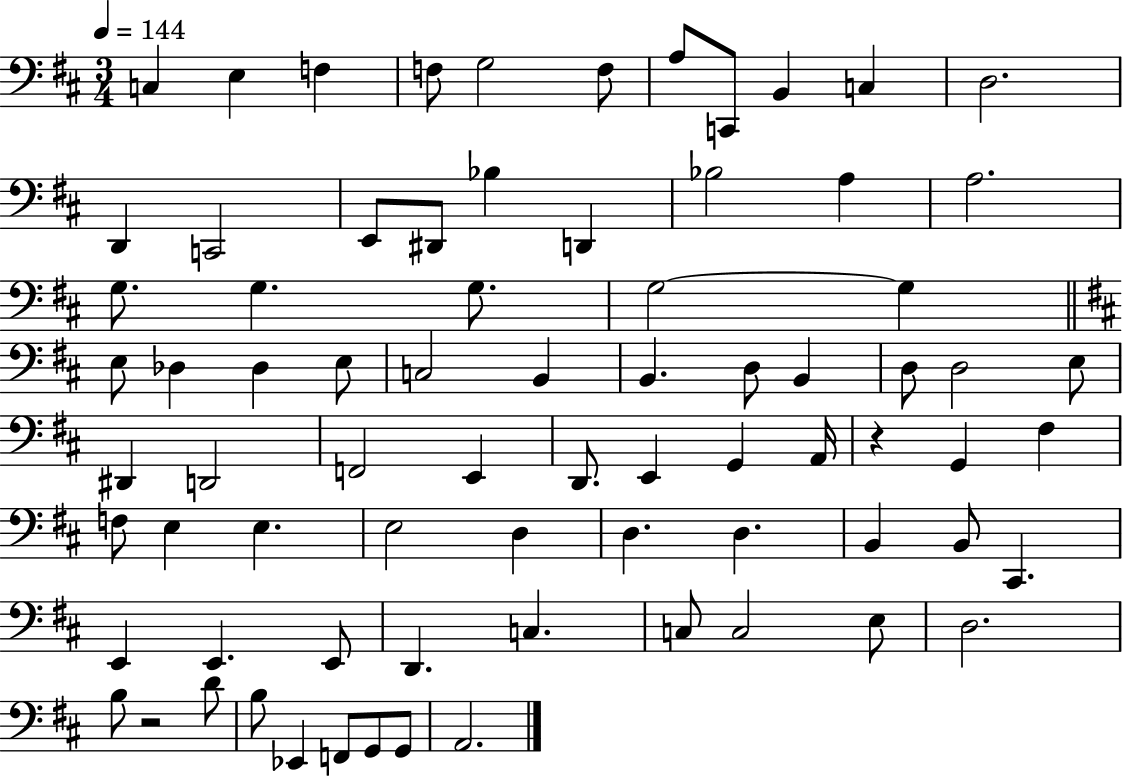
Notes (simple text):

C3/q E3/q F3/q F3/e G3/h F3/e A3/e C2/e B2/q C3/q D3/h. D2/q C2/h E2/e D#2/e Bb3/q D2/q Bb3/h A3/q A3/h. G3/e. G3/q. G3/e. G3/h G3/q E3/e Db3/q Db3/q E3/e C3/h B2/q B2/q. D3/e B2/q D3/e D3/h E3/e D#2/q D2/h F2/h E2/q D2/e. E2/q G2/q A2/s R/q G2/q F#3/q F3/e E3/q E3/q. E3/h D3/q D3/q. D3/q. B2/q B2/e C#2/q. E2/q E2/q. E2/e D2/q. C3/q. C3/e C3/h E3/e D3/h. B3/e R/h D4/e B3/e Eb2/q F2/e G2/e G2/e A2/h.